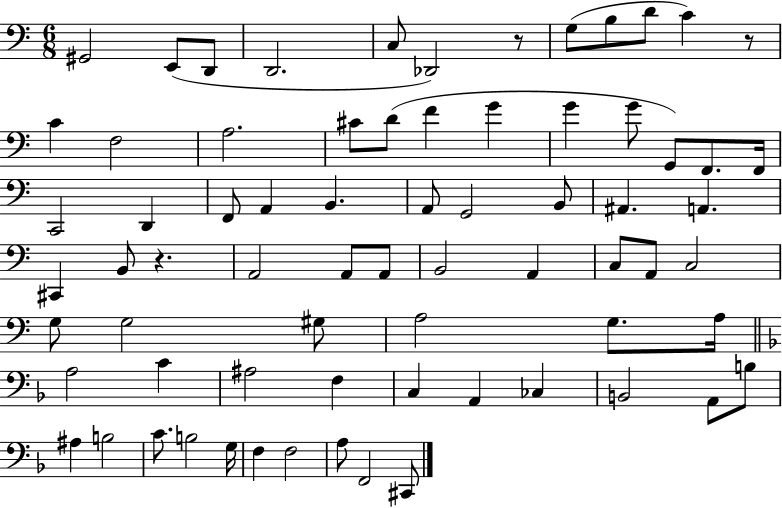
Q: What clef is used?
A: bass